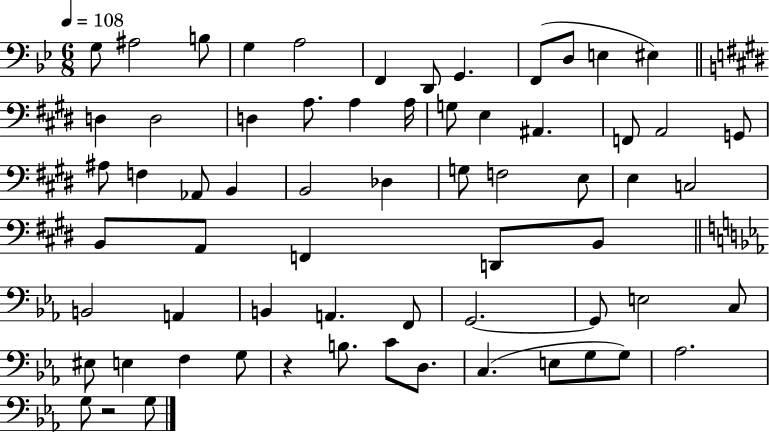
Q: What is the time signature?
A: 6/8